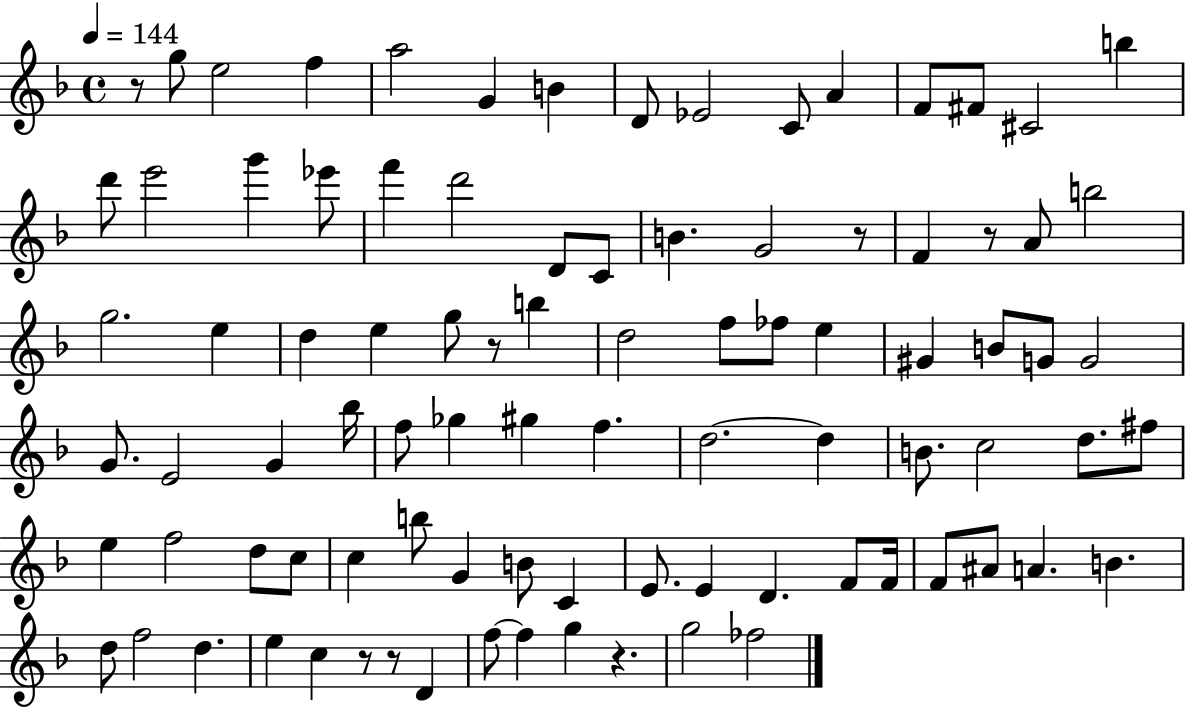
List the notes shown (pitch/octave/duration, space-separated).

R/e G5/e E5/h F5/q A5/h G4/q B4/q D4/e Eb4/h C4/e A4/q F4/e F#4/e C#4/h B5/q D6/e E6/h G6/q Eb6/e F6/q D6/h D4/e C4/e B4/q. G4/h R/e F4/q R/e A4/e B5/h G5/h. E5/q D5/q E5/q G5/e R/e B5/q D5/h F5/e Fb5/e E5/q G#4/q B4/e G4/e G4/h G4/e. E4/h G4/q Bb5/s F5/e Gb5/q G#5/q F5/q. D5/h. D5/q B4/e. C5/h D5/e. F#5/e E5/q F5/h D5/e C5/e C5/q B5/e G4/q B4/e C4/q E4/e. E4/q D4/q. F4/e F4/s F4/e A#4/e A4/q. B4/q. D5/e F5/h D5/q. E5/q C5/q R/e R/e D4/q F5/e F5/q G5/q R/q. G5/h Fb5/h